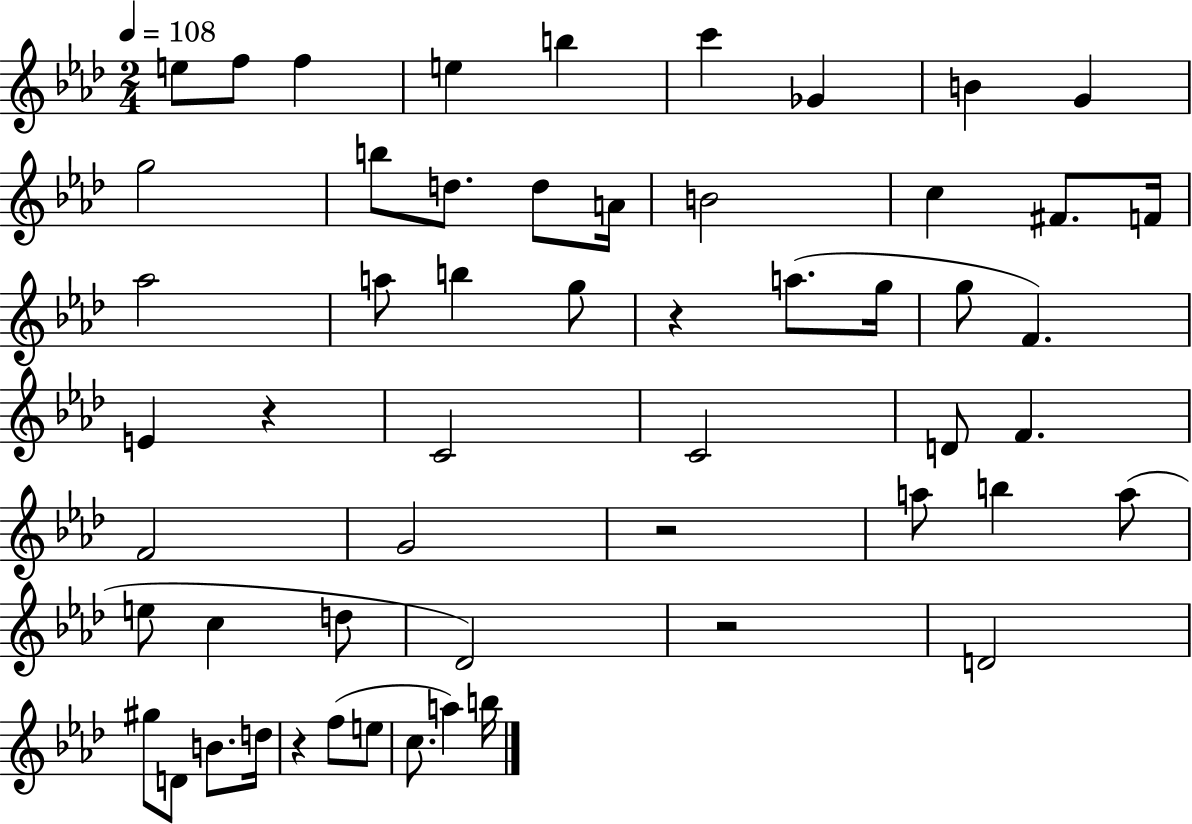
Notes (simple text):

E5/e F5/e F5/q E5/q B5/q C6/q Gb4/q B4/q G4/q G5/h B5/e D5/e. D5/e A4/s B4/h C5/q F#4/e. F4/s Ab5/h A5/e B5/q G5/e R/q A5/e. G5/s G5/e F4/q. E4/q R/q C4/h C4/h D4/e F4/q. F4/h G4/h R/h A5/e B5/q A5/e E5/e C5/q D5/e Db4/h R/h D4/h G#5/e D4/e B4/e. D5/s R/q F5/e E5/e C5/e. A5/q B5/s